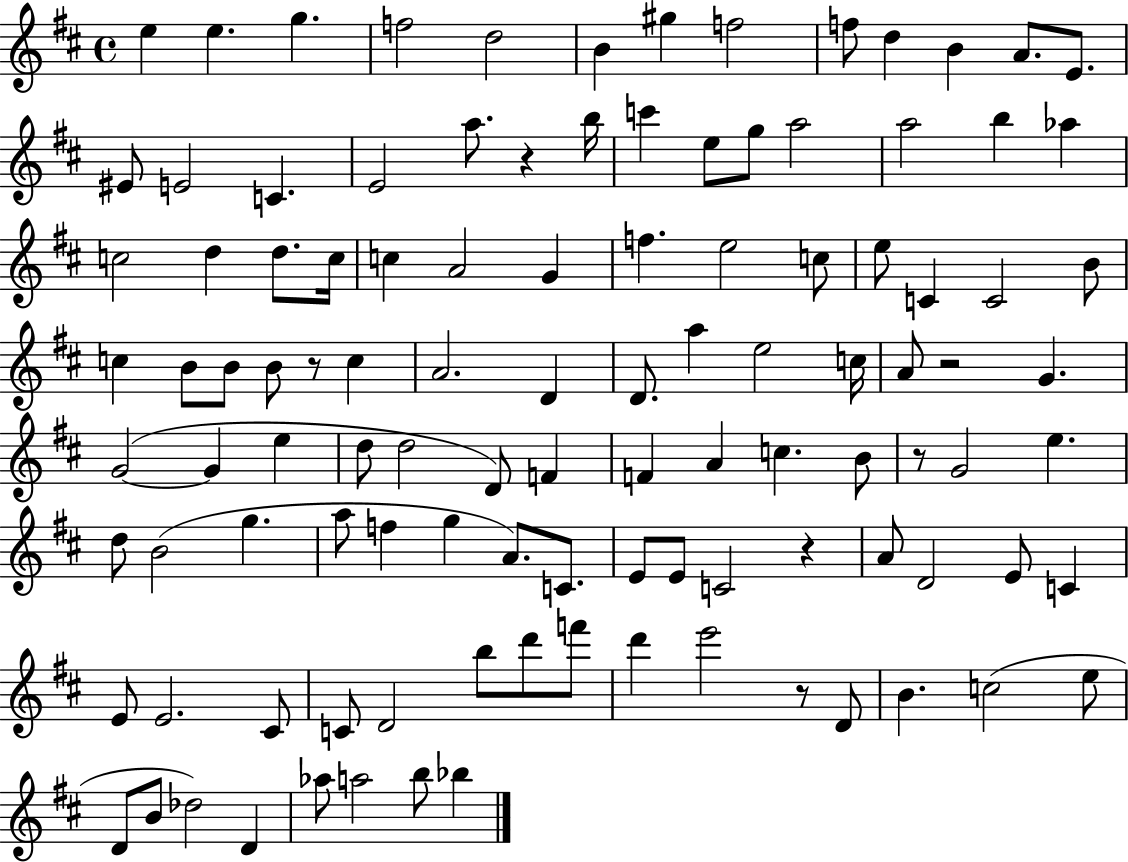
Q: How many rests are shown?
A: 6